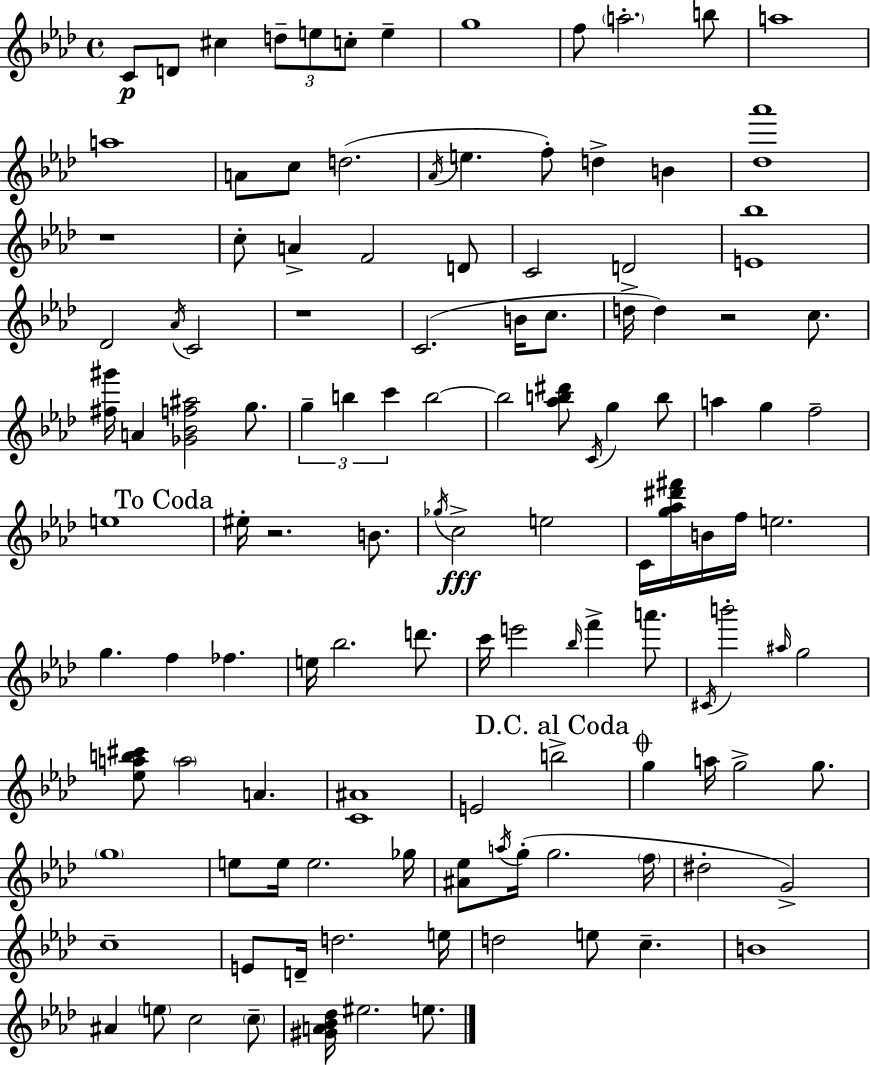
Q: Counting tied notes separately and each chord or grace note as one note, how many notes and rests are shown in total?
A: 122